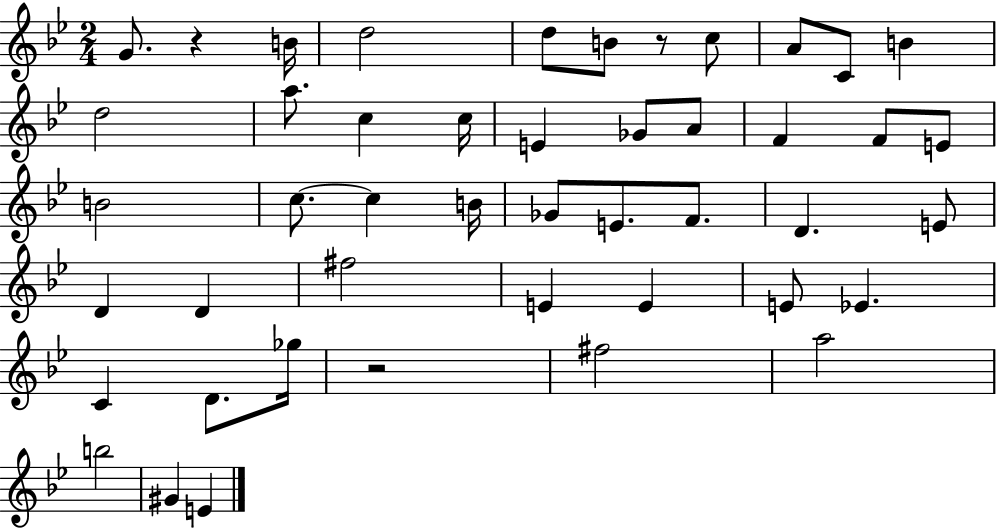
G4/e. R/q B4/s D5/h D5/e B4/e R/e C5/e A4/e C4/e B4/q D5/h A5/e. C5/q C5/s E4/q Gb4/e A4/e F4/q F4/e E4/e B4/h C5/e. C5/q B4/s Gb4/e E4/e. F4/e. D4/q. E4/e D4/q D4/q F#5/h E4/q E4/q E4/e Eb4/q. C4/q D4/e. Gb5/s R/h F#5/h A5/h B5/h G#4/q E4/q